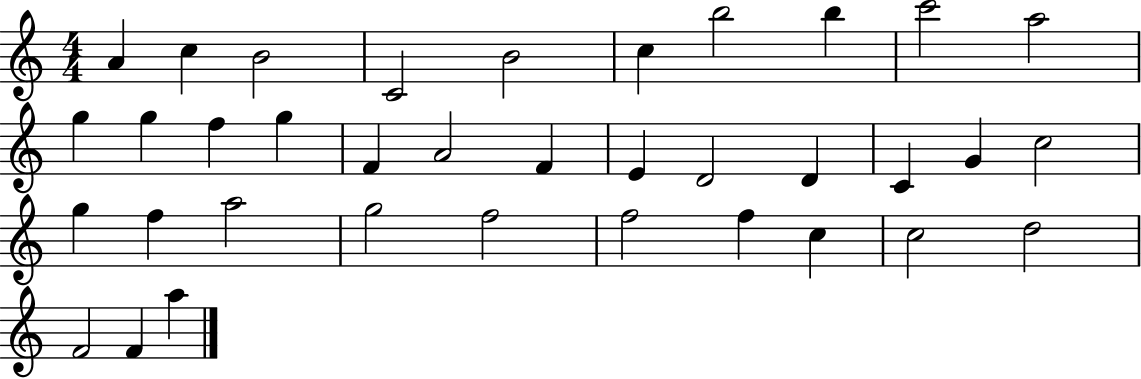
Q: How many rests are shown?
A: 0